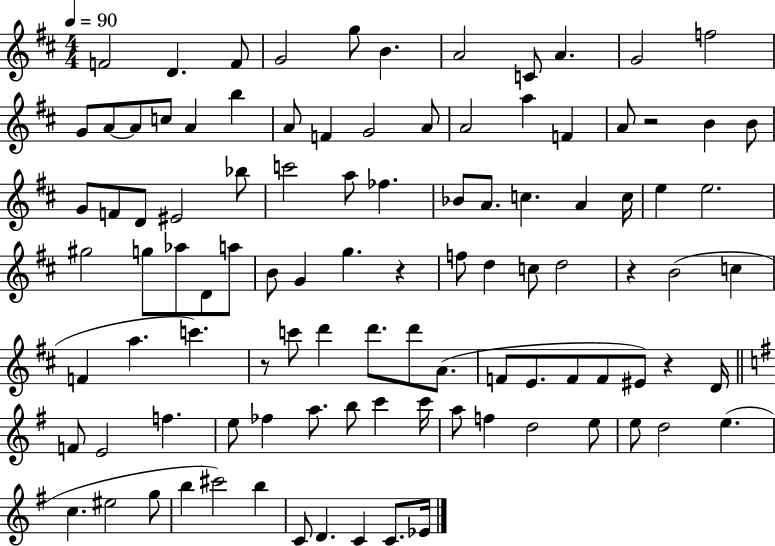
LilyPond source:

{
  \clef treble
  \numericTimeSignature
  \time 4/4
  \key d \major
  \tempo 4 = 90
  f'2 d'4. f'8 | g'2 g''8 b'4. | a'2 c'8 a'4. | g'2 f''2 | \break g'8 a'8~ a'8 c''8 a'4 b''4 | a'8 f'4 g'2 a'8 | a'2 a''4 f'4 | a'8 r2 b'4 b'8 | \break g'8 f'8 d'8 eis'2 bes''8 | c'''2 a''8 fes''4. | bes'8 a'8. c''4. a'4 c''16 | e''4 e''2. | \break gis''2 g''8 aes''8 d'8 a''8 | b'8 g'4 g''4. r4 | f''8 d''4 c''8 d''2 | r4 b'2( c''4 | \break f'4 a''4. c'''4.) | r8 c'''8 d'''4 d'''8. d'''8 a'8.( | f'8 e'8. f'8 f'8 eis'8) r4 d'16 | \bar "||" \break \key e \minor f'8 e'2 f''4. | e''8 fes''4 a''8. b''8 c'''4 c'''16 | a''8 f''4 d''2 e''8 | e''8 d''2 e''4.( | \break c''4. eis''2 g''8 | b''4 cis'''2) b''4 | c'8 d'4. c'4 c'8. ees'16 | \bar "|."
}